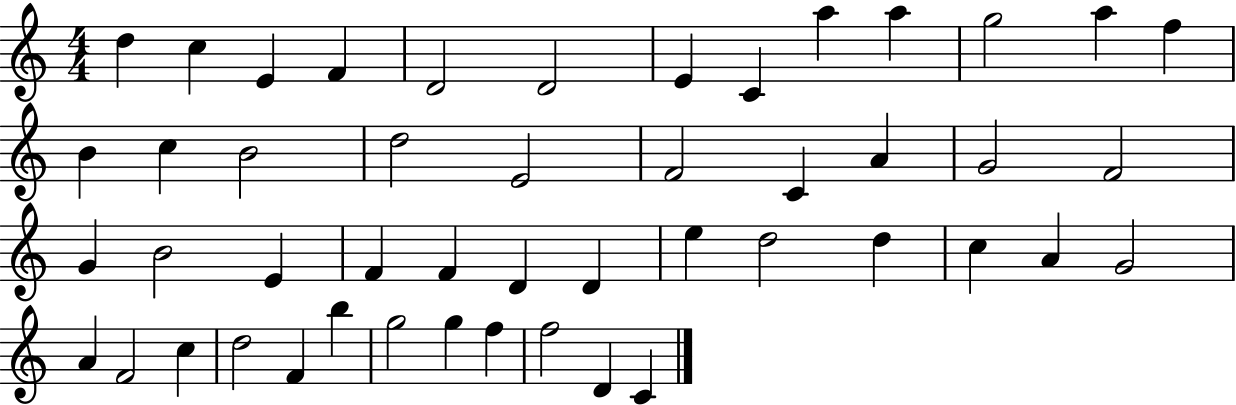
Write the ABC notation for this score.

X:1
T:
M:4/4
L:1/8
K:C
d2 c2 E2 F2 | D4 D4 | E2 C2 a2 a2 | g4 a2 f2 |
B2 c2 B4 | d4 E4 | F4 C2 A2 | G4 F4 |
G2 B4 E2 | F2 F2 D2 D2 | e2 d4 d2 | c2 A2 G4 |
A2 F4 c2 | d4 F2 b2 | g4 g2 f2 | f4 D2 C2 |]